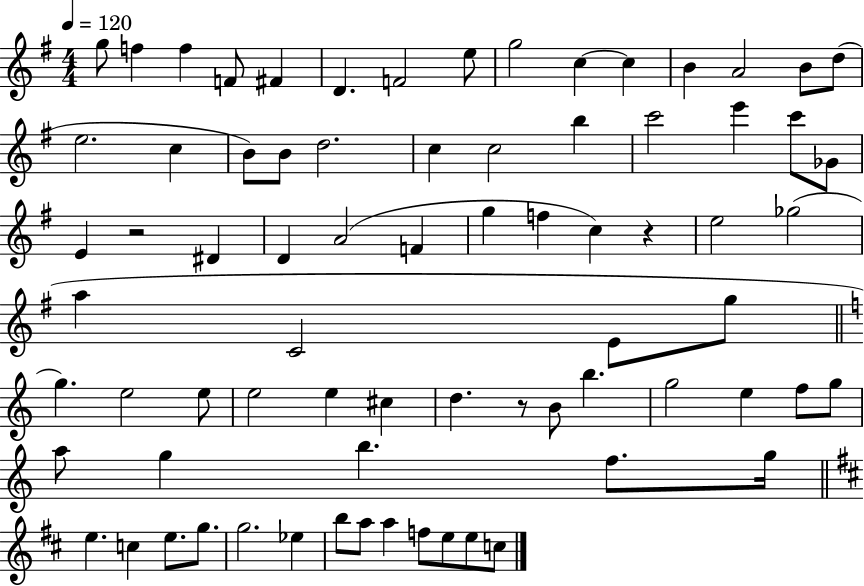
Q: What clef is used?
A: treble